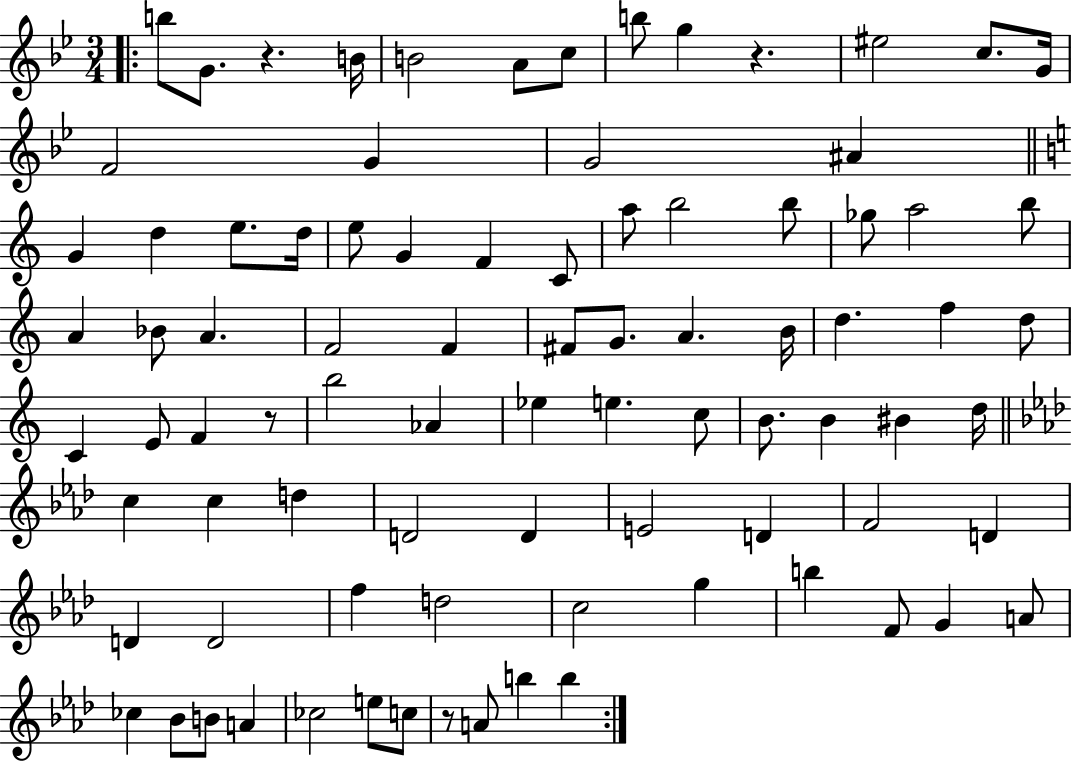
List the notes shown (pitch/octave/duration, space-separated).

B5/e G4/e. R/q. B4/s B4/h A4/e C5/e B5/e G5/q R/q. E#5/h C5/e. G4/s F4/h G4/q G4/h A#4/q G4/q D5/q E5/e. D5/s E5/e G4/q F4/q C4/e A5/e B5/h B5/e Gb5/e A5/h B5/e A4/q Bb4/e A4/q. F4/h F4/q F#4/e G4/e. A4/q. B4/s D5/q. F5/q D5/e C4/q E4/e F4/q R/e B5/h Ab4/q Eb5/q E5/q. C5/e B4/e. B4/q B#4/q D5/s C5/q C5/q D5/q D4/h D4/q E4/h D4/q F4/h D4/q D4/q D4/h F5/q D5/h C5/h G5/q B5/q F4/e G4/q A4/e Cb5/q Bb4/e B4/e A4/q Cb5/h E5/e C5/e R/e A4/e B5/q B5/q